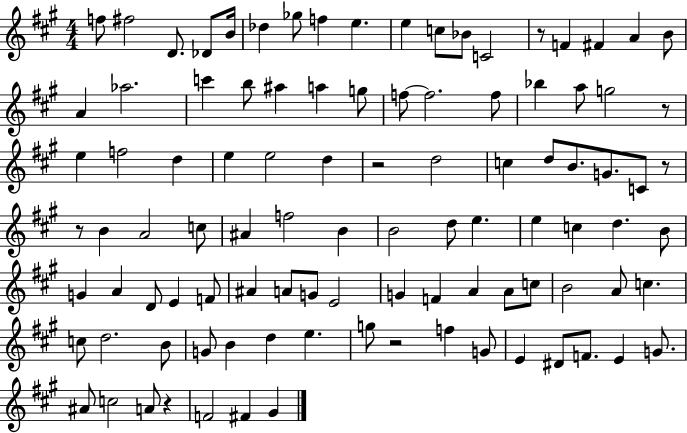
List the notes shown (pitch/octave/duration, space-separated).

F5/e F#5/h D4/e. Db4/e B4/s Db5/q Gb5/e F5/q E5/q. E5/q C5/e Bb4/e C4/h R/e F4/q F#4/q A4/q B4/e A4/q Ab5/h. C6/q B5/e A#5/q A5/q G5/e F5/e F5/h. F5/e Bb5/q A5/e G5/h R/e E5/q F5/h D5/q E5/q E5/h D5/q R/h D5/h C5/q D5/e B4/e. G4/e. C4/e R/e R/e B4/q A4/h C5/e A#4/q F5/h B4/q B4/h D5/e E5/q. E5/q C5/q D5/q. B4/e G4/q A4/q D4/e E4/q F4/e A#4/q A4/e G4/e E4/h G4/q F4/q A4/q A4/e C5/e B4/h A4/e C5/q. C5/e D5/h. B4/e G4/e B4/q D5/q E5/q. G5/e R/h F5/q G4/e E4/q D#4/e F4/e. E4/q G4/e. A#4/e C5/h A4/e R/q F4/h F#4/q G#4/q